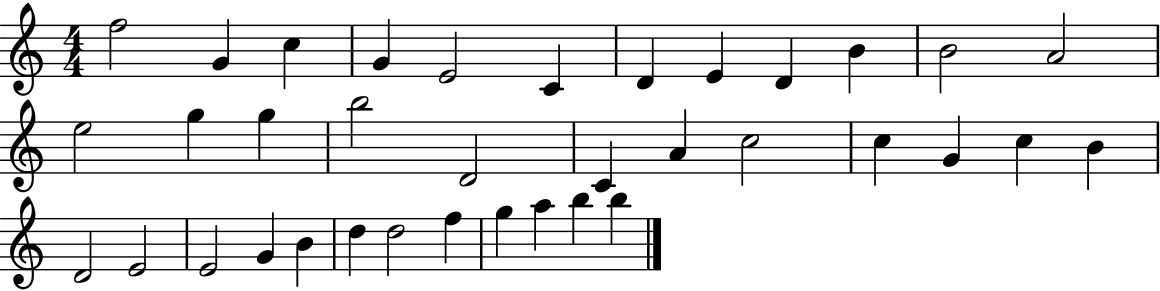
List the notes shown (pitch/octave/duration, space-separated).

F5/h G4/q C5/q G4/q E4/h C4/q D4/q E4/q D4/q B4/q B4/h A4/h E5/h G5/q G5/q B5/h D4/h C4/q A4/q C5/h C5/q G4/q C5/q B4/q D4/h E4/h E4/h G4/q B4/q D5/q D5/h F5/q G5/q A5/q B5/q B5/q